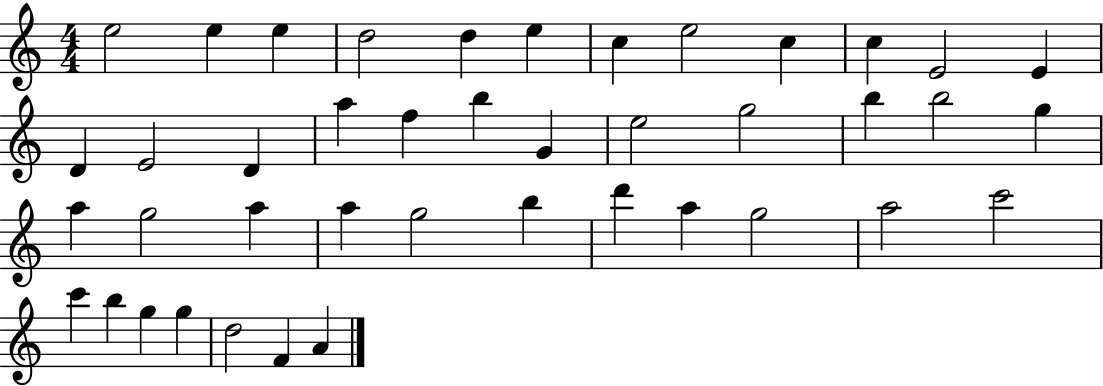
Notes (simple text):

E5/h E5/q E5/q D5/h D5/q E5/q C5/q E5/h C5/q C5/q E4/h E4/q D4/q E4/h D4/q A5/q F5/q B5/q G4/q E5/h G5/h B5/q B5/h G5/q A5/q G5/h A5/q A5/q G5/h B5/q D6/q A5/q G5/h A5/h C6/h C6/q B5/q G5/q G5/q D5/h F4/q A4/q